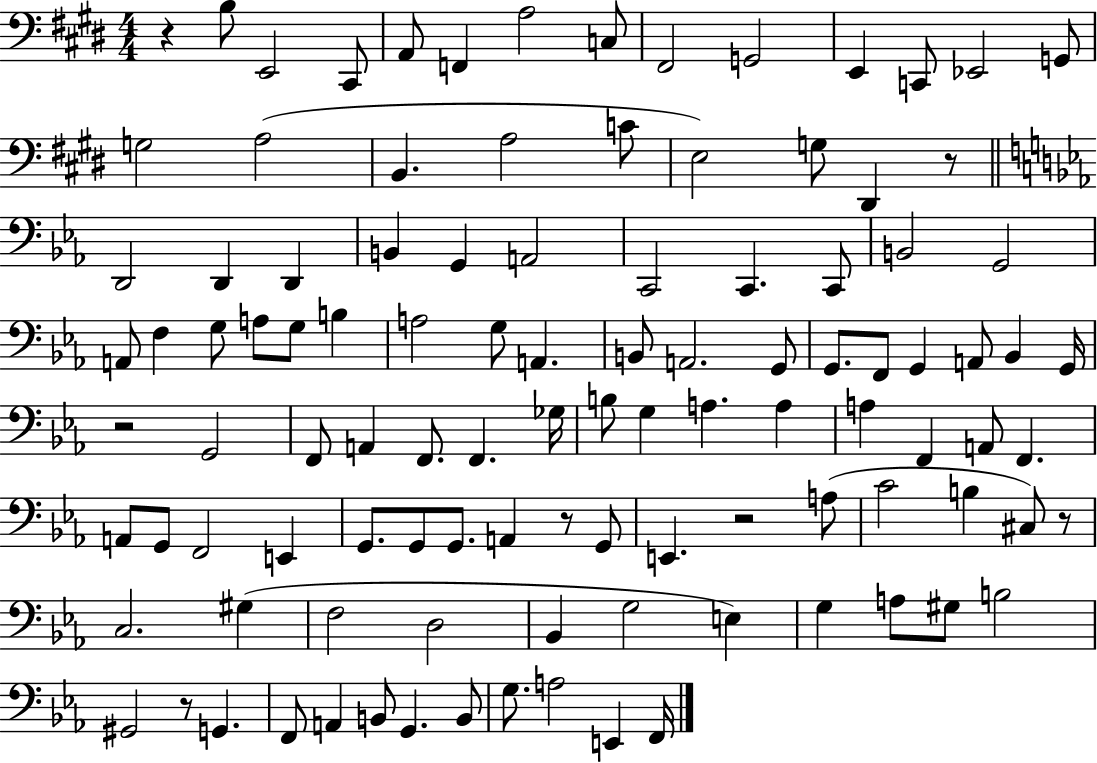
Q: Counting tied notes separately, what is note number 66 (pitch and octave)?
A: G2